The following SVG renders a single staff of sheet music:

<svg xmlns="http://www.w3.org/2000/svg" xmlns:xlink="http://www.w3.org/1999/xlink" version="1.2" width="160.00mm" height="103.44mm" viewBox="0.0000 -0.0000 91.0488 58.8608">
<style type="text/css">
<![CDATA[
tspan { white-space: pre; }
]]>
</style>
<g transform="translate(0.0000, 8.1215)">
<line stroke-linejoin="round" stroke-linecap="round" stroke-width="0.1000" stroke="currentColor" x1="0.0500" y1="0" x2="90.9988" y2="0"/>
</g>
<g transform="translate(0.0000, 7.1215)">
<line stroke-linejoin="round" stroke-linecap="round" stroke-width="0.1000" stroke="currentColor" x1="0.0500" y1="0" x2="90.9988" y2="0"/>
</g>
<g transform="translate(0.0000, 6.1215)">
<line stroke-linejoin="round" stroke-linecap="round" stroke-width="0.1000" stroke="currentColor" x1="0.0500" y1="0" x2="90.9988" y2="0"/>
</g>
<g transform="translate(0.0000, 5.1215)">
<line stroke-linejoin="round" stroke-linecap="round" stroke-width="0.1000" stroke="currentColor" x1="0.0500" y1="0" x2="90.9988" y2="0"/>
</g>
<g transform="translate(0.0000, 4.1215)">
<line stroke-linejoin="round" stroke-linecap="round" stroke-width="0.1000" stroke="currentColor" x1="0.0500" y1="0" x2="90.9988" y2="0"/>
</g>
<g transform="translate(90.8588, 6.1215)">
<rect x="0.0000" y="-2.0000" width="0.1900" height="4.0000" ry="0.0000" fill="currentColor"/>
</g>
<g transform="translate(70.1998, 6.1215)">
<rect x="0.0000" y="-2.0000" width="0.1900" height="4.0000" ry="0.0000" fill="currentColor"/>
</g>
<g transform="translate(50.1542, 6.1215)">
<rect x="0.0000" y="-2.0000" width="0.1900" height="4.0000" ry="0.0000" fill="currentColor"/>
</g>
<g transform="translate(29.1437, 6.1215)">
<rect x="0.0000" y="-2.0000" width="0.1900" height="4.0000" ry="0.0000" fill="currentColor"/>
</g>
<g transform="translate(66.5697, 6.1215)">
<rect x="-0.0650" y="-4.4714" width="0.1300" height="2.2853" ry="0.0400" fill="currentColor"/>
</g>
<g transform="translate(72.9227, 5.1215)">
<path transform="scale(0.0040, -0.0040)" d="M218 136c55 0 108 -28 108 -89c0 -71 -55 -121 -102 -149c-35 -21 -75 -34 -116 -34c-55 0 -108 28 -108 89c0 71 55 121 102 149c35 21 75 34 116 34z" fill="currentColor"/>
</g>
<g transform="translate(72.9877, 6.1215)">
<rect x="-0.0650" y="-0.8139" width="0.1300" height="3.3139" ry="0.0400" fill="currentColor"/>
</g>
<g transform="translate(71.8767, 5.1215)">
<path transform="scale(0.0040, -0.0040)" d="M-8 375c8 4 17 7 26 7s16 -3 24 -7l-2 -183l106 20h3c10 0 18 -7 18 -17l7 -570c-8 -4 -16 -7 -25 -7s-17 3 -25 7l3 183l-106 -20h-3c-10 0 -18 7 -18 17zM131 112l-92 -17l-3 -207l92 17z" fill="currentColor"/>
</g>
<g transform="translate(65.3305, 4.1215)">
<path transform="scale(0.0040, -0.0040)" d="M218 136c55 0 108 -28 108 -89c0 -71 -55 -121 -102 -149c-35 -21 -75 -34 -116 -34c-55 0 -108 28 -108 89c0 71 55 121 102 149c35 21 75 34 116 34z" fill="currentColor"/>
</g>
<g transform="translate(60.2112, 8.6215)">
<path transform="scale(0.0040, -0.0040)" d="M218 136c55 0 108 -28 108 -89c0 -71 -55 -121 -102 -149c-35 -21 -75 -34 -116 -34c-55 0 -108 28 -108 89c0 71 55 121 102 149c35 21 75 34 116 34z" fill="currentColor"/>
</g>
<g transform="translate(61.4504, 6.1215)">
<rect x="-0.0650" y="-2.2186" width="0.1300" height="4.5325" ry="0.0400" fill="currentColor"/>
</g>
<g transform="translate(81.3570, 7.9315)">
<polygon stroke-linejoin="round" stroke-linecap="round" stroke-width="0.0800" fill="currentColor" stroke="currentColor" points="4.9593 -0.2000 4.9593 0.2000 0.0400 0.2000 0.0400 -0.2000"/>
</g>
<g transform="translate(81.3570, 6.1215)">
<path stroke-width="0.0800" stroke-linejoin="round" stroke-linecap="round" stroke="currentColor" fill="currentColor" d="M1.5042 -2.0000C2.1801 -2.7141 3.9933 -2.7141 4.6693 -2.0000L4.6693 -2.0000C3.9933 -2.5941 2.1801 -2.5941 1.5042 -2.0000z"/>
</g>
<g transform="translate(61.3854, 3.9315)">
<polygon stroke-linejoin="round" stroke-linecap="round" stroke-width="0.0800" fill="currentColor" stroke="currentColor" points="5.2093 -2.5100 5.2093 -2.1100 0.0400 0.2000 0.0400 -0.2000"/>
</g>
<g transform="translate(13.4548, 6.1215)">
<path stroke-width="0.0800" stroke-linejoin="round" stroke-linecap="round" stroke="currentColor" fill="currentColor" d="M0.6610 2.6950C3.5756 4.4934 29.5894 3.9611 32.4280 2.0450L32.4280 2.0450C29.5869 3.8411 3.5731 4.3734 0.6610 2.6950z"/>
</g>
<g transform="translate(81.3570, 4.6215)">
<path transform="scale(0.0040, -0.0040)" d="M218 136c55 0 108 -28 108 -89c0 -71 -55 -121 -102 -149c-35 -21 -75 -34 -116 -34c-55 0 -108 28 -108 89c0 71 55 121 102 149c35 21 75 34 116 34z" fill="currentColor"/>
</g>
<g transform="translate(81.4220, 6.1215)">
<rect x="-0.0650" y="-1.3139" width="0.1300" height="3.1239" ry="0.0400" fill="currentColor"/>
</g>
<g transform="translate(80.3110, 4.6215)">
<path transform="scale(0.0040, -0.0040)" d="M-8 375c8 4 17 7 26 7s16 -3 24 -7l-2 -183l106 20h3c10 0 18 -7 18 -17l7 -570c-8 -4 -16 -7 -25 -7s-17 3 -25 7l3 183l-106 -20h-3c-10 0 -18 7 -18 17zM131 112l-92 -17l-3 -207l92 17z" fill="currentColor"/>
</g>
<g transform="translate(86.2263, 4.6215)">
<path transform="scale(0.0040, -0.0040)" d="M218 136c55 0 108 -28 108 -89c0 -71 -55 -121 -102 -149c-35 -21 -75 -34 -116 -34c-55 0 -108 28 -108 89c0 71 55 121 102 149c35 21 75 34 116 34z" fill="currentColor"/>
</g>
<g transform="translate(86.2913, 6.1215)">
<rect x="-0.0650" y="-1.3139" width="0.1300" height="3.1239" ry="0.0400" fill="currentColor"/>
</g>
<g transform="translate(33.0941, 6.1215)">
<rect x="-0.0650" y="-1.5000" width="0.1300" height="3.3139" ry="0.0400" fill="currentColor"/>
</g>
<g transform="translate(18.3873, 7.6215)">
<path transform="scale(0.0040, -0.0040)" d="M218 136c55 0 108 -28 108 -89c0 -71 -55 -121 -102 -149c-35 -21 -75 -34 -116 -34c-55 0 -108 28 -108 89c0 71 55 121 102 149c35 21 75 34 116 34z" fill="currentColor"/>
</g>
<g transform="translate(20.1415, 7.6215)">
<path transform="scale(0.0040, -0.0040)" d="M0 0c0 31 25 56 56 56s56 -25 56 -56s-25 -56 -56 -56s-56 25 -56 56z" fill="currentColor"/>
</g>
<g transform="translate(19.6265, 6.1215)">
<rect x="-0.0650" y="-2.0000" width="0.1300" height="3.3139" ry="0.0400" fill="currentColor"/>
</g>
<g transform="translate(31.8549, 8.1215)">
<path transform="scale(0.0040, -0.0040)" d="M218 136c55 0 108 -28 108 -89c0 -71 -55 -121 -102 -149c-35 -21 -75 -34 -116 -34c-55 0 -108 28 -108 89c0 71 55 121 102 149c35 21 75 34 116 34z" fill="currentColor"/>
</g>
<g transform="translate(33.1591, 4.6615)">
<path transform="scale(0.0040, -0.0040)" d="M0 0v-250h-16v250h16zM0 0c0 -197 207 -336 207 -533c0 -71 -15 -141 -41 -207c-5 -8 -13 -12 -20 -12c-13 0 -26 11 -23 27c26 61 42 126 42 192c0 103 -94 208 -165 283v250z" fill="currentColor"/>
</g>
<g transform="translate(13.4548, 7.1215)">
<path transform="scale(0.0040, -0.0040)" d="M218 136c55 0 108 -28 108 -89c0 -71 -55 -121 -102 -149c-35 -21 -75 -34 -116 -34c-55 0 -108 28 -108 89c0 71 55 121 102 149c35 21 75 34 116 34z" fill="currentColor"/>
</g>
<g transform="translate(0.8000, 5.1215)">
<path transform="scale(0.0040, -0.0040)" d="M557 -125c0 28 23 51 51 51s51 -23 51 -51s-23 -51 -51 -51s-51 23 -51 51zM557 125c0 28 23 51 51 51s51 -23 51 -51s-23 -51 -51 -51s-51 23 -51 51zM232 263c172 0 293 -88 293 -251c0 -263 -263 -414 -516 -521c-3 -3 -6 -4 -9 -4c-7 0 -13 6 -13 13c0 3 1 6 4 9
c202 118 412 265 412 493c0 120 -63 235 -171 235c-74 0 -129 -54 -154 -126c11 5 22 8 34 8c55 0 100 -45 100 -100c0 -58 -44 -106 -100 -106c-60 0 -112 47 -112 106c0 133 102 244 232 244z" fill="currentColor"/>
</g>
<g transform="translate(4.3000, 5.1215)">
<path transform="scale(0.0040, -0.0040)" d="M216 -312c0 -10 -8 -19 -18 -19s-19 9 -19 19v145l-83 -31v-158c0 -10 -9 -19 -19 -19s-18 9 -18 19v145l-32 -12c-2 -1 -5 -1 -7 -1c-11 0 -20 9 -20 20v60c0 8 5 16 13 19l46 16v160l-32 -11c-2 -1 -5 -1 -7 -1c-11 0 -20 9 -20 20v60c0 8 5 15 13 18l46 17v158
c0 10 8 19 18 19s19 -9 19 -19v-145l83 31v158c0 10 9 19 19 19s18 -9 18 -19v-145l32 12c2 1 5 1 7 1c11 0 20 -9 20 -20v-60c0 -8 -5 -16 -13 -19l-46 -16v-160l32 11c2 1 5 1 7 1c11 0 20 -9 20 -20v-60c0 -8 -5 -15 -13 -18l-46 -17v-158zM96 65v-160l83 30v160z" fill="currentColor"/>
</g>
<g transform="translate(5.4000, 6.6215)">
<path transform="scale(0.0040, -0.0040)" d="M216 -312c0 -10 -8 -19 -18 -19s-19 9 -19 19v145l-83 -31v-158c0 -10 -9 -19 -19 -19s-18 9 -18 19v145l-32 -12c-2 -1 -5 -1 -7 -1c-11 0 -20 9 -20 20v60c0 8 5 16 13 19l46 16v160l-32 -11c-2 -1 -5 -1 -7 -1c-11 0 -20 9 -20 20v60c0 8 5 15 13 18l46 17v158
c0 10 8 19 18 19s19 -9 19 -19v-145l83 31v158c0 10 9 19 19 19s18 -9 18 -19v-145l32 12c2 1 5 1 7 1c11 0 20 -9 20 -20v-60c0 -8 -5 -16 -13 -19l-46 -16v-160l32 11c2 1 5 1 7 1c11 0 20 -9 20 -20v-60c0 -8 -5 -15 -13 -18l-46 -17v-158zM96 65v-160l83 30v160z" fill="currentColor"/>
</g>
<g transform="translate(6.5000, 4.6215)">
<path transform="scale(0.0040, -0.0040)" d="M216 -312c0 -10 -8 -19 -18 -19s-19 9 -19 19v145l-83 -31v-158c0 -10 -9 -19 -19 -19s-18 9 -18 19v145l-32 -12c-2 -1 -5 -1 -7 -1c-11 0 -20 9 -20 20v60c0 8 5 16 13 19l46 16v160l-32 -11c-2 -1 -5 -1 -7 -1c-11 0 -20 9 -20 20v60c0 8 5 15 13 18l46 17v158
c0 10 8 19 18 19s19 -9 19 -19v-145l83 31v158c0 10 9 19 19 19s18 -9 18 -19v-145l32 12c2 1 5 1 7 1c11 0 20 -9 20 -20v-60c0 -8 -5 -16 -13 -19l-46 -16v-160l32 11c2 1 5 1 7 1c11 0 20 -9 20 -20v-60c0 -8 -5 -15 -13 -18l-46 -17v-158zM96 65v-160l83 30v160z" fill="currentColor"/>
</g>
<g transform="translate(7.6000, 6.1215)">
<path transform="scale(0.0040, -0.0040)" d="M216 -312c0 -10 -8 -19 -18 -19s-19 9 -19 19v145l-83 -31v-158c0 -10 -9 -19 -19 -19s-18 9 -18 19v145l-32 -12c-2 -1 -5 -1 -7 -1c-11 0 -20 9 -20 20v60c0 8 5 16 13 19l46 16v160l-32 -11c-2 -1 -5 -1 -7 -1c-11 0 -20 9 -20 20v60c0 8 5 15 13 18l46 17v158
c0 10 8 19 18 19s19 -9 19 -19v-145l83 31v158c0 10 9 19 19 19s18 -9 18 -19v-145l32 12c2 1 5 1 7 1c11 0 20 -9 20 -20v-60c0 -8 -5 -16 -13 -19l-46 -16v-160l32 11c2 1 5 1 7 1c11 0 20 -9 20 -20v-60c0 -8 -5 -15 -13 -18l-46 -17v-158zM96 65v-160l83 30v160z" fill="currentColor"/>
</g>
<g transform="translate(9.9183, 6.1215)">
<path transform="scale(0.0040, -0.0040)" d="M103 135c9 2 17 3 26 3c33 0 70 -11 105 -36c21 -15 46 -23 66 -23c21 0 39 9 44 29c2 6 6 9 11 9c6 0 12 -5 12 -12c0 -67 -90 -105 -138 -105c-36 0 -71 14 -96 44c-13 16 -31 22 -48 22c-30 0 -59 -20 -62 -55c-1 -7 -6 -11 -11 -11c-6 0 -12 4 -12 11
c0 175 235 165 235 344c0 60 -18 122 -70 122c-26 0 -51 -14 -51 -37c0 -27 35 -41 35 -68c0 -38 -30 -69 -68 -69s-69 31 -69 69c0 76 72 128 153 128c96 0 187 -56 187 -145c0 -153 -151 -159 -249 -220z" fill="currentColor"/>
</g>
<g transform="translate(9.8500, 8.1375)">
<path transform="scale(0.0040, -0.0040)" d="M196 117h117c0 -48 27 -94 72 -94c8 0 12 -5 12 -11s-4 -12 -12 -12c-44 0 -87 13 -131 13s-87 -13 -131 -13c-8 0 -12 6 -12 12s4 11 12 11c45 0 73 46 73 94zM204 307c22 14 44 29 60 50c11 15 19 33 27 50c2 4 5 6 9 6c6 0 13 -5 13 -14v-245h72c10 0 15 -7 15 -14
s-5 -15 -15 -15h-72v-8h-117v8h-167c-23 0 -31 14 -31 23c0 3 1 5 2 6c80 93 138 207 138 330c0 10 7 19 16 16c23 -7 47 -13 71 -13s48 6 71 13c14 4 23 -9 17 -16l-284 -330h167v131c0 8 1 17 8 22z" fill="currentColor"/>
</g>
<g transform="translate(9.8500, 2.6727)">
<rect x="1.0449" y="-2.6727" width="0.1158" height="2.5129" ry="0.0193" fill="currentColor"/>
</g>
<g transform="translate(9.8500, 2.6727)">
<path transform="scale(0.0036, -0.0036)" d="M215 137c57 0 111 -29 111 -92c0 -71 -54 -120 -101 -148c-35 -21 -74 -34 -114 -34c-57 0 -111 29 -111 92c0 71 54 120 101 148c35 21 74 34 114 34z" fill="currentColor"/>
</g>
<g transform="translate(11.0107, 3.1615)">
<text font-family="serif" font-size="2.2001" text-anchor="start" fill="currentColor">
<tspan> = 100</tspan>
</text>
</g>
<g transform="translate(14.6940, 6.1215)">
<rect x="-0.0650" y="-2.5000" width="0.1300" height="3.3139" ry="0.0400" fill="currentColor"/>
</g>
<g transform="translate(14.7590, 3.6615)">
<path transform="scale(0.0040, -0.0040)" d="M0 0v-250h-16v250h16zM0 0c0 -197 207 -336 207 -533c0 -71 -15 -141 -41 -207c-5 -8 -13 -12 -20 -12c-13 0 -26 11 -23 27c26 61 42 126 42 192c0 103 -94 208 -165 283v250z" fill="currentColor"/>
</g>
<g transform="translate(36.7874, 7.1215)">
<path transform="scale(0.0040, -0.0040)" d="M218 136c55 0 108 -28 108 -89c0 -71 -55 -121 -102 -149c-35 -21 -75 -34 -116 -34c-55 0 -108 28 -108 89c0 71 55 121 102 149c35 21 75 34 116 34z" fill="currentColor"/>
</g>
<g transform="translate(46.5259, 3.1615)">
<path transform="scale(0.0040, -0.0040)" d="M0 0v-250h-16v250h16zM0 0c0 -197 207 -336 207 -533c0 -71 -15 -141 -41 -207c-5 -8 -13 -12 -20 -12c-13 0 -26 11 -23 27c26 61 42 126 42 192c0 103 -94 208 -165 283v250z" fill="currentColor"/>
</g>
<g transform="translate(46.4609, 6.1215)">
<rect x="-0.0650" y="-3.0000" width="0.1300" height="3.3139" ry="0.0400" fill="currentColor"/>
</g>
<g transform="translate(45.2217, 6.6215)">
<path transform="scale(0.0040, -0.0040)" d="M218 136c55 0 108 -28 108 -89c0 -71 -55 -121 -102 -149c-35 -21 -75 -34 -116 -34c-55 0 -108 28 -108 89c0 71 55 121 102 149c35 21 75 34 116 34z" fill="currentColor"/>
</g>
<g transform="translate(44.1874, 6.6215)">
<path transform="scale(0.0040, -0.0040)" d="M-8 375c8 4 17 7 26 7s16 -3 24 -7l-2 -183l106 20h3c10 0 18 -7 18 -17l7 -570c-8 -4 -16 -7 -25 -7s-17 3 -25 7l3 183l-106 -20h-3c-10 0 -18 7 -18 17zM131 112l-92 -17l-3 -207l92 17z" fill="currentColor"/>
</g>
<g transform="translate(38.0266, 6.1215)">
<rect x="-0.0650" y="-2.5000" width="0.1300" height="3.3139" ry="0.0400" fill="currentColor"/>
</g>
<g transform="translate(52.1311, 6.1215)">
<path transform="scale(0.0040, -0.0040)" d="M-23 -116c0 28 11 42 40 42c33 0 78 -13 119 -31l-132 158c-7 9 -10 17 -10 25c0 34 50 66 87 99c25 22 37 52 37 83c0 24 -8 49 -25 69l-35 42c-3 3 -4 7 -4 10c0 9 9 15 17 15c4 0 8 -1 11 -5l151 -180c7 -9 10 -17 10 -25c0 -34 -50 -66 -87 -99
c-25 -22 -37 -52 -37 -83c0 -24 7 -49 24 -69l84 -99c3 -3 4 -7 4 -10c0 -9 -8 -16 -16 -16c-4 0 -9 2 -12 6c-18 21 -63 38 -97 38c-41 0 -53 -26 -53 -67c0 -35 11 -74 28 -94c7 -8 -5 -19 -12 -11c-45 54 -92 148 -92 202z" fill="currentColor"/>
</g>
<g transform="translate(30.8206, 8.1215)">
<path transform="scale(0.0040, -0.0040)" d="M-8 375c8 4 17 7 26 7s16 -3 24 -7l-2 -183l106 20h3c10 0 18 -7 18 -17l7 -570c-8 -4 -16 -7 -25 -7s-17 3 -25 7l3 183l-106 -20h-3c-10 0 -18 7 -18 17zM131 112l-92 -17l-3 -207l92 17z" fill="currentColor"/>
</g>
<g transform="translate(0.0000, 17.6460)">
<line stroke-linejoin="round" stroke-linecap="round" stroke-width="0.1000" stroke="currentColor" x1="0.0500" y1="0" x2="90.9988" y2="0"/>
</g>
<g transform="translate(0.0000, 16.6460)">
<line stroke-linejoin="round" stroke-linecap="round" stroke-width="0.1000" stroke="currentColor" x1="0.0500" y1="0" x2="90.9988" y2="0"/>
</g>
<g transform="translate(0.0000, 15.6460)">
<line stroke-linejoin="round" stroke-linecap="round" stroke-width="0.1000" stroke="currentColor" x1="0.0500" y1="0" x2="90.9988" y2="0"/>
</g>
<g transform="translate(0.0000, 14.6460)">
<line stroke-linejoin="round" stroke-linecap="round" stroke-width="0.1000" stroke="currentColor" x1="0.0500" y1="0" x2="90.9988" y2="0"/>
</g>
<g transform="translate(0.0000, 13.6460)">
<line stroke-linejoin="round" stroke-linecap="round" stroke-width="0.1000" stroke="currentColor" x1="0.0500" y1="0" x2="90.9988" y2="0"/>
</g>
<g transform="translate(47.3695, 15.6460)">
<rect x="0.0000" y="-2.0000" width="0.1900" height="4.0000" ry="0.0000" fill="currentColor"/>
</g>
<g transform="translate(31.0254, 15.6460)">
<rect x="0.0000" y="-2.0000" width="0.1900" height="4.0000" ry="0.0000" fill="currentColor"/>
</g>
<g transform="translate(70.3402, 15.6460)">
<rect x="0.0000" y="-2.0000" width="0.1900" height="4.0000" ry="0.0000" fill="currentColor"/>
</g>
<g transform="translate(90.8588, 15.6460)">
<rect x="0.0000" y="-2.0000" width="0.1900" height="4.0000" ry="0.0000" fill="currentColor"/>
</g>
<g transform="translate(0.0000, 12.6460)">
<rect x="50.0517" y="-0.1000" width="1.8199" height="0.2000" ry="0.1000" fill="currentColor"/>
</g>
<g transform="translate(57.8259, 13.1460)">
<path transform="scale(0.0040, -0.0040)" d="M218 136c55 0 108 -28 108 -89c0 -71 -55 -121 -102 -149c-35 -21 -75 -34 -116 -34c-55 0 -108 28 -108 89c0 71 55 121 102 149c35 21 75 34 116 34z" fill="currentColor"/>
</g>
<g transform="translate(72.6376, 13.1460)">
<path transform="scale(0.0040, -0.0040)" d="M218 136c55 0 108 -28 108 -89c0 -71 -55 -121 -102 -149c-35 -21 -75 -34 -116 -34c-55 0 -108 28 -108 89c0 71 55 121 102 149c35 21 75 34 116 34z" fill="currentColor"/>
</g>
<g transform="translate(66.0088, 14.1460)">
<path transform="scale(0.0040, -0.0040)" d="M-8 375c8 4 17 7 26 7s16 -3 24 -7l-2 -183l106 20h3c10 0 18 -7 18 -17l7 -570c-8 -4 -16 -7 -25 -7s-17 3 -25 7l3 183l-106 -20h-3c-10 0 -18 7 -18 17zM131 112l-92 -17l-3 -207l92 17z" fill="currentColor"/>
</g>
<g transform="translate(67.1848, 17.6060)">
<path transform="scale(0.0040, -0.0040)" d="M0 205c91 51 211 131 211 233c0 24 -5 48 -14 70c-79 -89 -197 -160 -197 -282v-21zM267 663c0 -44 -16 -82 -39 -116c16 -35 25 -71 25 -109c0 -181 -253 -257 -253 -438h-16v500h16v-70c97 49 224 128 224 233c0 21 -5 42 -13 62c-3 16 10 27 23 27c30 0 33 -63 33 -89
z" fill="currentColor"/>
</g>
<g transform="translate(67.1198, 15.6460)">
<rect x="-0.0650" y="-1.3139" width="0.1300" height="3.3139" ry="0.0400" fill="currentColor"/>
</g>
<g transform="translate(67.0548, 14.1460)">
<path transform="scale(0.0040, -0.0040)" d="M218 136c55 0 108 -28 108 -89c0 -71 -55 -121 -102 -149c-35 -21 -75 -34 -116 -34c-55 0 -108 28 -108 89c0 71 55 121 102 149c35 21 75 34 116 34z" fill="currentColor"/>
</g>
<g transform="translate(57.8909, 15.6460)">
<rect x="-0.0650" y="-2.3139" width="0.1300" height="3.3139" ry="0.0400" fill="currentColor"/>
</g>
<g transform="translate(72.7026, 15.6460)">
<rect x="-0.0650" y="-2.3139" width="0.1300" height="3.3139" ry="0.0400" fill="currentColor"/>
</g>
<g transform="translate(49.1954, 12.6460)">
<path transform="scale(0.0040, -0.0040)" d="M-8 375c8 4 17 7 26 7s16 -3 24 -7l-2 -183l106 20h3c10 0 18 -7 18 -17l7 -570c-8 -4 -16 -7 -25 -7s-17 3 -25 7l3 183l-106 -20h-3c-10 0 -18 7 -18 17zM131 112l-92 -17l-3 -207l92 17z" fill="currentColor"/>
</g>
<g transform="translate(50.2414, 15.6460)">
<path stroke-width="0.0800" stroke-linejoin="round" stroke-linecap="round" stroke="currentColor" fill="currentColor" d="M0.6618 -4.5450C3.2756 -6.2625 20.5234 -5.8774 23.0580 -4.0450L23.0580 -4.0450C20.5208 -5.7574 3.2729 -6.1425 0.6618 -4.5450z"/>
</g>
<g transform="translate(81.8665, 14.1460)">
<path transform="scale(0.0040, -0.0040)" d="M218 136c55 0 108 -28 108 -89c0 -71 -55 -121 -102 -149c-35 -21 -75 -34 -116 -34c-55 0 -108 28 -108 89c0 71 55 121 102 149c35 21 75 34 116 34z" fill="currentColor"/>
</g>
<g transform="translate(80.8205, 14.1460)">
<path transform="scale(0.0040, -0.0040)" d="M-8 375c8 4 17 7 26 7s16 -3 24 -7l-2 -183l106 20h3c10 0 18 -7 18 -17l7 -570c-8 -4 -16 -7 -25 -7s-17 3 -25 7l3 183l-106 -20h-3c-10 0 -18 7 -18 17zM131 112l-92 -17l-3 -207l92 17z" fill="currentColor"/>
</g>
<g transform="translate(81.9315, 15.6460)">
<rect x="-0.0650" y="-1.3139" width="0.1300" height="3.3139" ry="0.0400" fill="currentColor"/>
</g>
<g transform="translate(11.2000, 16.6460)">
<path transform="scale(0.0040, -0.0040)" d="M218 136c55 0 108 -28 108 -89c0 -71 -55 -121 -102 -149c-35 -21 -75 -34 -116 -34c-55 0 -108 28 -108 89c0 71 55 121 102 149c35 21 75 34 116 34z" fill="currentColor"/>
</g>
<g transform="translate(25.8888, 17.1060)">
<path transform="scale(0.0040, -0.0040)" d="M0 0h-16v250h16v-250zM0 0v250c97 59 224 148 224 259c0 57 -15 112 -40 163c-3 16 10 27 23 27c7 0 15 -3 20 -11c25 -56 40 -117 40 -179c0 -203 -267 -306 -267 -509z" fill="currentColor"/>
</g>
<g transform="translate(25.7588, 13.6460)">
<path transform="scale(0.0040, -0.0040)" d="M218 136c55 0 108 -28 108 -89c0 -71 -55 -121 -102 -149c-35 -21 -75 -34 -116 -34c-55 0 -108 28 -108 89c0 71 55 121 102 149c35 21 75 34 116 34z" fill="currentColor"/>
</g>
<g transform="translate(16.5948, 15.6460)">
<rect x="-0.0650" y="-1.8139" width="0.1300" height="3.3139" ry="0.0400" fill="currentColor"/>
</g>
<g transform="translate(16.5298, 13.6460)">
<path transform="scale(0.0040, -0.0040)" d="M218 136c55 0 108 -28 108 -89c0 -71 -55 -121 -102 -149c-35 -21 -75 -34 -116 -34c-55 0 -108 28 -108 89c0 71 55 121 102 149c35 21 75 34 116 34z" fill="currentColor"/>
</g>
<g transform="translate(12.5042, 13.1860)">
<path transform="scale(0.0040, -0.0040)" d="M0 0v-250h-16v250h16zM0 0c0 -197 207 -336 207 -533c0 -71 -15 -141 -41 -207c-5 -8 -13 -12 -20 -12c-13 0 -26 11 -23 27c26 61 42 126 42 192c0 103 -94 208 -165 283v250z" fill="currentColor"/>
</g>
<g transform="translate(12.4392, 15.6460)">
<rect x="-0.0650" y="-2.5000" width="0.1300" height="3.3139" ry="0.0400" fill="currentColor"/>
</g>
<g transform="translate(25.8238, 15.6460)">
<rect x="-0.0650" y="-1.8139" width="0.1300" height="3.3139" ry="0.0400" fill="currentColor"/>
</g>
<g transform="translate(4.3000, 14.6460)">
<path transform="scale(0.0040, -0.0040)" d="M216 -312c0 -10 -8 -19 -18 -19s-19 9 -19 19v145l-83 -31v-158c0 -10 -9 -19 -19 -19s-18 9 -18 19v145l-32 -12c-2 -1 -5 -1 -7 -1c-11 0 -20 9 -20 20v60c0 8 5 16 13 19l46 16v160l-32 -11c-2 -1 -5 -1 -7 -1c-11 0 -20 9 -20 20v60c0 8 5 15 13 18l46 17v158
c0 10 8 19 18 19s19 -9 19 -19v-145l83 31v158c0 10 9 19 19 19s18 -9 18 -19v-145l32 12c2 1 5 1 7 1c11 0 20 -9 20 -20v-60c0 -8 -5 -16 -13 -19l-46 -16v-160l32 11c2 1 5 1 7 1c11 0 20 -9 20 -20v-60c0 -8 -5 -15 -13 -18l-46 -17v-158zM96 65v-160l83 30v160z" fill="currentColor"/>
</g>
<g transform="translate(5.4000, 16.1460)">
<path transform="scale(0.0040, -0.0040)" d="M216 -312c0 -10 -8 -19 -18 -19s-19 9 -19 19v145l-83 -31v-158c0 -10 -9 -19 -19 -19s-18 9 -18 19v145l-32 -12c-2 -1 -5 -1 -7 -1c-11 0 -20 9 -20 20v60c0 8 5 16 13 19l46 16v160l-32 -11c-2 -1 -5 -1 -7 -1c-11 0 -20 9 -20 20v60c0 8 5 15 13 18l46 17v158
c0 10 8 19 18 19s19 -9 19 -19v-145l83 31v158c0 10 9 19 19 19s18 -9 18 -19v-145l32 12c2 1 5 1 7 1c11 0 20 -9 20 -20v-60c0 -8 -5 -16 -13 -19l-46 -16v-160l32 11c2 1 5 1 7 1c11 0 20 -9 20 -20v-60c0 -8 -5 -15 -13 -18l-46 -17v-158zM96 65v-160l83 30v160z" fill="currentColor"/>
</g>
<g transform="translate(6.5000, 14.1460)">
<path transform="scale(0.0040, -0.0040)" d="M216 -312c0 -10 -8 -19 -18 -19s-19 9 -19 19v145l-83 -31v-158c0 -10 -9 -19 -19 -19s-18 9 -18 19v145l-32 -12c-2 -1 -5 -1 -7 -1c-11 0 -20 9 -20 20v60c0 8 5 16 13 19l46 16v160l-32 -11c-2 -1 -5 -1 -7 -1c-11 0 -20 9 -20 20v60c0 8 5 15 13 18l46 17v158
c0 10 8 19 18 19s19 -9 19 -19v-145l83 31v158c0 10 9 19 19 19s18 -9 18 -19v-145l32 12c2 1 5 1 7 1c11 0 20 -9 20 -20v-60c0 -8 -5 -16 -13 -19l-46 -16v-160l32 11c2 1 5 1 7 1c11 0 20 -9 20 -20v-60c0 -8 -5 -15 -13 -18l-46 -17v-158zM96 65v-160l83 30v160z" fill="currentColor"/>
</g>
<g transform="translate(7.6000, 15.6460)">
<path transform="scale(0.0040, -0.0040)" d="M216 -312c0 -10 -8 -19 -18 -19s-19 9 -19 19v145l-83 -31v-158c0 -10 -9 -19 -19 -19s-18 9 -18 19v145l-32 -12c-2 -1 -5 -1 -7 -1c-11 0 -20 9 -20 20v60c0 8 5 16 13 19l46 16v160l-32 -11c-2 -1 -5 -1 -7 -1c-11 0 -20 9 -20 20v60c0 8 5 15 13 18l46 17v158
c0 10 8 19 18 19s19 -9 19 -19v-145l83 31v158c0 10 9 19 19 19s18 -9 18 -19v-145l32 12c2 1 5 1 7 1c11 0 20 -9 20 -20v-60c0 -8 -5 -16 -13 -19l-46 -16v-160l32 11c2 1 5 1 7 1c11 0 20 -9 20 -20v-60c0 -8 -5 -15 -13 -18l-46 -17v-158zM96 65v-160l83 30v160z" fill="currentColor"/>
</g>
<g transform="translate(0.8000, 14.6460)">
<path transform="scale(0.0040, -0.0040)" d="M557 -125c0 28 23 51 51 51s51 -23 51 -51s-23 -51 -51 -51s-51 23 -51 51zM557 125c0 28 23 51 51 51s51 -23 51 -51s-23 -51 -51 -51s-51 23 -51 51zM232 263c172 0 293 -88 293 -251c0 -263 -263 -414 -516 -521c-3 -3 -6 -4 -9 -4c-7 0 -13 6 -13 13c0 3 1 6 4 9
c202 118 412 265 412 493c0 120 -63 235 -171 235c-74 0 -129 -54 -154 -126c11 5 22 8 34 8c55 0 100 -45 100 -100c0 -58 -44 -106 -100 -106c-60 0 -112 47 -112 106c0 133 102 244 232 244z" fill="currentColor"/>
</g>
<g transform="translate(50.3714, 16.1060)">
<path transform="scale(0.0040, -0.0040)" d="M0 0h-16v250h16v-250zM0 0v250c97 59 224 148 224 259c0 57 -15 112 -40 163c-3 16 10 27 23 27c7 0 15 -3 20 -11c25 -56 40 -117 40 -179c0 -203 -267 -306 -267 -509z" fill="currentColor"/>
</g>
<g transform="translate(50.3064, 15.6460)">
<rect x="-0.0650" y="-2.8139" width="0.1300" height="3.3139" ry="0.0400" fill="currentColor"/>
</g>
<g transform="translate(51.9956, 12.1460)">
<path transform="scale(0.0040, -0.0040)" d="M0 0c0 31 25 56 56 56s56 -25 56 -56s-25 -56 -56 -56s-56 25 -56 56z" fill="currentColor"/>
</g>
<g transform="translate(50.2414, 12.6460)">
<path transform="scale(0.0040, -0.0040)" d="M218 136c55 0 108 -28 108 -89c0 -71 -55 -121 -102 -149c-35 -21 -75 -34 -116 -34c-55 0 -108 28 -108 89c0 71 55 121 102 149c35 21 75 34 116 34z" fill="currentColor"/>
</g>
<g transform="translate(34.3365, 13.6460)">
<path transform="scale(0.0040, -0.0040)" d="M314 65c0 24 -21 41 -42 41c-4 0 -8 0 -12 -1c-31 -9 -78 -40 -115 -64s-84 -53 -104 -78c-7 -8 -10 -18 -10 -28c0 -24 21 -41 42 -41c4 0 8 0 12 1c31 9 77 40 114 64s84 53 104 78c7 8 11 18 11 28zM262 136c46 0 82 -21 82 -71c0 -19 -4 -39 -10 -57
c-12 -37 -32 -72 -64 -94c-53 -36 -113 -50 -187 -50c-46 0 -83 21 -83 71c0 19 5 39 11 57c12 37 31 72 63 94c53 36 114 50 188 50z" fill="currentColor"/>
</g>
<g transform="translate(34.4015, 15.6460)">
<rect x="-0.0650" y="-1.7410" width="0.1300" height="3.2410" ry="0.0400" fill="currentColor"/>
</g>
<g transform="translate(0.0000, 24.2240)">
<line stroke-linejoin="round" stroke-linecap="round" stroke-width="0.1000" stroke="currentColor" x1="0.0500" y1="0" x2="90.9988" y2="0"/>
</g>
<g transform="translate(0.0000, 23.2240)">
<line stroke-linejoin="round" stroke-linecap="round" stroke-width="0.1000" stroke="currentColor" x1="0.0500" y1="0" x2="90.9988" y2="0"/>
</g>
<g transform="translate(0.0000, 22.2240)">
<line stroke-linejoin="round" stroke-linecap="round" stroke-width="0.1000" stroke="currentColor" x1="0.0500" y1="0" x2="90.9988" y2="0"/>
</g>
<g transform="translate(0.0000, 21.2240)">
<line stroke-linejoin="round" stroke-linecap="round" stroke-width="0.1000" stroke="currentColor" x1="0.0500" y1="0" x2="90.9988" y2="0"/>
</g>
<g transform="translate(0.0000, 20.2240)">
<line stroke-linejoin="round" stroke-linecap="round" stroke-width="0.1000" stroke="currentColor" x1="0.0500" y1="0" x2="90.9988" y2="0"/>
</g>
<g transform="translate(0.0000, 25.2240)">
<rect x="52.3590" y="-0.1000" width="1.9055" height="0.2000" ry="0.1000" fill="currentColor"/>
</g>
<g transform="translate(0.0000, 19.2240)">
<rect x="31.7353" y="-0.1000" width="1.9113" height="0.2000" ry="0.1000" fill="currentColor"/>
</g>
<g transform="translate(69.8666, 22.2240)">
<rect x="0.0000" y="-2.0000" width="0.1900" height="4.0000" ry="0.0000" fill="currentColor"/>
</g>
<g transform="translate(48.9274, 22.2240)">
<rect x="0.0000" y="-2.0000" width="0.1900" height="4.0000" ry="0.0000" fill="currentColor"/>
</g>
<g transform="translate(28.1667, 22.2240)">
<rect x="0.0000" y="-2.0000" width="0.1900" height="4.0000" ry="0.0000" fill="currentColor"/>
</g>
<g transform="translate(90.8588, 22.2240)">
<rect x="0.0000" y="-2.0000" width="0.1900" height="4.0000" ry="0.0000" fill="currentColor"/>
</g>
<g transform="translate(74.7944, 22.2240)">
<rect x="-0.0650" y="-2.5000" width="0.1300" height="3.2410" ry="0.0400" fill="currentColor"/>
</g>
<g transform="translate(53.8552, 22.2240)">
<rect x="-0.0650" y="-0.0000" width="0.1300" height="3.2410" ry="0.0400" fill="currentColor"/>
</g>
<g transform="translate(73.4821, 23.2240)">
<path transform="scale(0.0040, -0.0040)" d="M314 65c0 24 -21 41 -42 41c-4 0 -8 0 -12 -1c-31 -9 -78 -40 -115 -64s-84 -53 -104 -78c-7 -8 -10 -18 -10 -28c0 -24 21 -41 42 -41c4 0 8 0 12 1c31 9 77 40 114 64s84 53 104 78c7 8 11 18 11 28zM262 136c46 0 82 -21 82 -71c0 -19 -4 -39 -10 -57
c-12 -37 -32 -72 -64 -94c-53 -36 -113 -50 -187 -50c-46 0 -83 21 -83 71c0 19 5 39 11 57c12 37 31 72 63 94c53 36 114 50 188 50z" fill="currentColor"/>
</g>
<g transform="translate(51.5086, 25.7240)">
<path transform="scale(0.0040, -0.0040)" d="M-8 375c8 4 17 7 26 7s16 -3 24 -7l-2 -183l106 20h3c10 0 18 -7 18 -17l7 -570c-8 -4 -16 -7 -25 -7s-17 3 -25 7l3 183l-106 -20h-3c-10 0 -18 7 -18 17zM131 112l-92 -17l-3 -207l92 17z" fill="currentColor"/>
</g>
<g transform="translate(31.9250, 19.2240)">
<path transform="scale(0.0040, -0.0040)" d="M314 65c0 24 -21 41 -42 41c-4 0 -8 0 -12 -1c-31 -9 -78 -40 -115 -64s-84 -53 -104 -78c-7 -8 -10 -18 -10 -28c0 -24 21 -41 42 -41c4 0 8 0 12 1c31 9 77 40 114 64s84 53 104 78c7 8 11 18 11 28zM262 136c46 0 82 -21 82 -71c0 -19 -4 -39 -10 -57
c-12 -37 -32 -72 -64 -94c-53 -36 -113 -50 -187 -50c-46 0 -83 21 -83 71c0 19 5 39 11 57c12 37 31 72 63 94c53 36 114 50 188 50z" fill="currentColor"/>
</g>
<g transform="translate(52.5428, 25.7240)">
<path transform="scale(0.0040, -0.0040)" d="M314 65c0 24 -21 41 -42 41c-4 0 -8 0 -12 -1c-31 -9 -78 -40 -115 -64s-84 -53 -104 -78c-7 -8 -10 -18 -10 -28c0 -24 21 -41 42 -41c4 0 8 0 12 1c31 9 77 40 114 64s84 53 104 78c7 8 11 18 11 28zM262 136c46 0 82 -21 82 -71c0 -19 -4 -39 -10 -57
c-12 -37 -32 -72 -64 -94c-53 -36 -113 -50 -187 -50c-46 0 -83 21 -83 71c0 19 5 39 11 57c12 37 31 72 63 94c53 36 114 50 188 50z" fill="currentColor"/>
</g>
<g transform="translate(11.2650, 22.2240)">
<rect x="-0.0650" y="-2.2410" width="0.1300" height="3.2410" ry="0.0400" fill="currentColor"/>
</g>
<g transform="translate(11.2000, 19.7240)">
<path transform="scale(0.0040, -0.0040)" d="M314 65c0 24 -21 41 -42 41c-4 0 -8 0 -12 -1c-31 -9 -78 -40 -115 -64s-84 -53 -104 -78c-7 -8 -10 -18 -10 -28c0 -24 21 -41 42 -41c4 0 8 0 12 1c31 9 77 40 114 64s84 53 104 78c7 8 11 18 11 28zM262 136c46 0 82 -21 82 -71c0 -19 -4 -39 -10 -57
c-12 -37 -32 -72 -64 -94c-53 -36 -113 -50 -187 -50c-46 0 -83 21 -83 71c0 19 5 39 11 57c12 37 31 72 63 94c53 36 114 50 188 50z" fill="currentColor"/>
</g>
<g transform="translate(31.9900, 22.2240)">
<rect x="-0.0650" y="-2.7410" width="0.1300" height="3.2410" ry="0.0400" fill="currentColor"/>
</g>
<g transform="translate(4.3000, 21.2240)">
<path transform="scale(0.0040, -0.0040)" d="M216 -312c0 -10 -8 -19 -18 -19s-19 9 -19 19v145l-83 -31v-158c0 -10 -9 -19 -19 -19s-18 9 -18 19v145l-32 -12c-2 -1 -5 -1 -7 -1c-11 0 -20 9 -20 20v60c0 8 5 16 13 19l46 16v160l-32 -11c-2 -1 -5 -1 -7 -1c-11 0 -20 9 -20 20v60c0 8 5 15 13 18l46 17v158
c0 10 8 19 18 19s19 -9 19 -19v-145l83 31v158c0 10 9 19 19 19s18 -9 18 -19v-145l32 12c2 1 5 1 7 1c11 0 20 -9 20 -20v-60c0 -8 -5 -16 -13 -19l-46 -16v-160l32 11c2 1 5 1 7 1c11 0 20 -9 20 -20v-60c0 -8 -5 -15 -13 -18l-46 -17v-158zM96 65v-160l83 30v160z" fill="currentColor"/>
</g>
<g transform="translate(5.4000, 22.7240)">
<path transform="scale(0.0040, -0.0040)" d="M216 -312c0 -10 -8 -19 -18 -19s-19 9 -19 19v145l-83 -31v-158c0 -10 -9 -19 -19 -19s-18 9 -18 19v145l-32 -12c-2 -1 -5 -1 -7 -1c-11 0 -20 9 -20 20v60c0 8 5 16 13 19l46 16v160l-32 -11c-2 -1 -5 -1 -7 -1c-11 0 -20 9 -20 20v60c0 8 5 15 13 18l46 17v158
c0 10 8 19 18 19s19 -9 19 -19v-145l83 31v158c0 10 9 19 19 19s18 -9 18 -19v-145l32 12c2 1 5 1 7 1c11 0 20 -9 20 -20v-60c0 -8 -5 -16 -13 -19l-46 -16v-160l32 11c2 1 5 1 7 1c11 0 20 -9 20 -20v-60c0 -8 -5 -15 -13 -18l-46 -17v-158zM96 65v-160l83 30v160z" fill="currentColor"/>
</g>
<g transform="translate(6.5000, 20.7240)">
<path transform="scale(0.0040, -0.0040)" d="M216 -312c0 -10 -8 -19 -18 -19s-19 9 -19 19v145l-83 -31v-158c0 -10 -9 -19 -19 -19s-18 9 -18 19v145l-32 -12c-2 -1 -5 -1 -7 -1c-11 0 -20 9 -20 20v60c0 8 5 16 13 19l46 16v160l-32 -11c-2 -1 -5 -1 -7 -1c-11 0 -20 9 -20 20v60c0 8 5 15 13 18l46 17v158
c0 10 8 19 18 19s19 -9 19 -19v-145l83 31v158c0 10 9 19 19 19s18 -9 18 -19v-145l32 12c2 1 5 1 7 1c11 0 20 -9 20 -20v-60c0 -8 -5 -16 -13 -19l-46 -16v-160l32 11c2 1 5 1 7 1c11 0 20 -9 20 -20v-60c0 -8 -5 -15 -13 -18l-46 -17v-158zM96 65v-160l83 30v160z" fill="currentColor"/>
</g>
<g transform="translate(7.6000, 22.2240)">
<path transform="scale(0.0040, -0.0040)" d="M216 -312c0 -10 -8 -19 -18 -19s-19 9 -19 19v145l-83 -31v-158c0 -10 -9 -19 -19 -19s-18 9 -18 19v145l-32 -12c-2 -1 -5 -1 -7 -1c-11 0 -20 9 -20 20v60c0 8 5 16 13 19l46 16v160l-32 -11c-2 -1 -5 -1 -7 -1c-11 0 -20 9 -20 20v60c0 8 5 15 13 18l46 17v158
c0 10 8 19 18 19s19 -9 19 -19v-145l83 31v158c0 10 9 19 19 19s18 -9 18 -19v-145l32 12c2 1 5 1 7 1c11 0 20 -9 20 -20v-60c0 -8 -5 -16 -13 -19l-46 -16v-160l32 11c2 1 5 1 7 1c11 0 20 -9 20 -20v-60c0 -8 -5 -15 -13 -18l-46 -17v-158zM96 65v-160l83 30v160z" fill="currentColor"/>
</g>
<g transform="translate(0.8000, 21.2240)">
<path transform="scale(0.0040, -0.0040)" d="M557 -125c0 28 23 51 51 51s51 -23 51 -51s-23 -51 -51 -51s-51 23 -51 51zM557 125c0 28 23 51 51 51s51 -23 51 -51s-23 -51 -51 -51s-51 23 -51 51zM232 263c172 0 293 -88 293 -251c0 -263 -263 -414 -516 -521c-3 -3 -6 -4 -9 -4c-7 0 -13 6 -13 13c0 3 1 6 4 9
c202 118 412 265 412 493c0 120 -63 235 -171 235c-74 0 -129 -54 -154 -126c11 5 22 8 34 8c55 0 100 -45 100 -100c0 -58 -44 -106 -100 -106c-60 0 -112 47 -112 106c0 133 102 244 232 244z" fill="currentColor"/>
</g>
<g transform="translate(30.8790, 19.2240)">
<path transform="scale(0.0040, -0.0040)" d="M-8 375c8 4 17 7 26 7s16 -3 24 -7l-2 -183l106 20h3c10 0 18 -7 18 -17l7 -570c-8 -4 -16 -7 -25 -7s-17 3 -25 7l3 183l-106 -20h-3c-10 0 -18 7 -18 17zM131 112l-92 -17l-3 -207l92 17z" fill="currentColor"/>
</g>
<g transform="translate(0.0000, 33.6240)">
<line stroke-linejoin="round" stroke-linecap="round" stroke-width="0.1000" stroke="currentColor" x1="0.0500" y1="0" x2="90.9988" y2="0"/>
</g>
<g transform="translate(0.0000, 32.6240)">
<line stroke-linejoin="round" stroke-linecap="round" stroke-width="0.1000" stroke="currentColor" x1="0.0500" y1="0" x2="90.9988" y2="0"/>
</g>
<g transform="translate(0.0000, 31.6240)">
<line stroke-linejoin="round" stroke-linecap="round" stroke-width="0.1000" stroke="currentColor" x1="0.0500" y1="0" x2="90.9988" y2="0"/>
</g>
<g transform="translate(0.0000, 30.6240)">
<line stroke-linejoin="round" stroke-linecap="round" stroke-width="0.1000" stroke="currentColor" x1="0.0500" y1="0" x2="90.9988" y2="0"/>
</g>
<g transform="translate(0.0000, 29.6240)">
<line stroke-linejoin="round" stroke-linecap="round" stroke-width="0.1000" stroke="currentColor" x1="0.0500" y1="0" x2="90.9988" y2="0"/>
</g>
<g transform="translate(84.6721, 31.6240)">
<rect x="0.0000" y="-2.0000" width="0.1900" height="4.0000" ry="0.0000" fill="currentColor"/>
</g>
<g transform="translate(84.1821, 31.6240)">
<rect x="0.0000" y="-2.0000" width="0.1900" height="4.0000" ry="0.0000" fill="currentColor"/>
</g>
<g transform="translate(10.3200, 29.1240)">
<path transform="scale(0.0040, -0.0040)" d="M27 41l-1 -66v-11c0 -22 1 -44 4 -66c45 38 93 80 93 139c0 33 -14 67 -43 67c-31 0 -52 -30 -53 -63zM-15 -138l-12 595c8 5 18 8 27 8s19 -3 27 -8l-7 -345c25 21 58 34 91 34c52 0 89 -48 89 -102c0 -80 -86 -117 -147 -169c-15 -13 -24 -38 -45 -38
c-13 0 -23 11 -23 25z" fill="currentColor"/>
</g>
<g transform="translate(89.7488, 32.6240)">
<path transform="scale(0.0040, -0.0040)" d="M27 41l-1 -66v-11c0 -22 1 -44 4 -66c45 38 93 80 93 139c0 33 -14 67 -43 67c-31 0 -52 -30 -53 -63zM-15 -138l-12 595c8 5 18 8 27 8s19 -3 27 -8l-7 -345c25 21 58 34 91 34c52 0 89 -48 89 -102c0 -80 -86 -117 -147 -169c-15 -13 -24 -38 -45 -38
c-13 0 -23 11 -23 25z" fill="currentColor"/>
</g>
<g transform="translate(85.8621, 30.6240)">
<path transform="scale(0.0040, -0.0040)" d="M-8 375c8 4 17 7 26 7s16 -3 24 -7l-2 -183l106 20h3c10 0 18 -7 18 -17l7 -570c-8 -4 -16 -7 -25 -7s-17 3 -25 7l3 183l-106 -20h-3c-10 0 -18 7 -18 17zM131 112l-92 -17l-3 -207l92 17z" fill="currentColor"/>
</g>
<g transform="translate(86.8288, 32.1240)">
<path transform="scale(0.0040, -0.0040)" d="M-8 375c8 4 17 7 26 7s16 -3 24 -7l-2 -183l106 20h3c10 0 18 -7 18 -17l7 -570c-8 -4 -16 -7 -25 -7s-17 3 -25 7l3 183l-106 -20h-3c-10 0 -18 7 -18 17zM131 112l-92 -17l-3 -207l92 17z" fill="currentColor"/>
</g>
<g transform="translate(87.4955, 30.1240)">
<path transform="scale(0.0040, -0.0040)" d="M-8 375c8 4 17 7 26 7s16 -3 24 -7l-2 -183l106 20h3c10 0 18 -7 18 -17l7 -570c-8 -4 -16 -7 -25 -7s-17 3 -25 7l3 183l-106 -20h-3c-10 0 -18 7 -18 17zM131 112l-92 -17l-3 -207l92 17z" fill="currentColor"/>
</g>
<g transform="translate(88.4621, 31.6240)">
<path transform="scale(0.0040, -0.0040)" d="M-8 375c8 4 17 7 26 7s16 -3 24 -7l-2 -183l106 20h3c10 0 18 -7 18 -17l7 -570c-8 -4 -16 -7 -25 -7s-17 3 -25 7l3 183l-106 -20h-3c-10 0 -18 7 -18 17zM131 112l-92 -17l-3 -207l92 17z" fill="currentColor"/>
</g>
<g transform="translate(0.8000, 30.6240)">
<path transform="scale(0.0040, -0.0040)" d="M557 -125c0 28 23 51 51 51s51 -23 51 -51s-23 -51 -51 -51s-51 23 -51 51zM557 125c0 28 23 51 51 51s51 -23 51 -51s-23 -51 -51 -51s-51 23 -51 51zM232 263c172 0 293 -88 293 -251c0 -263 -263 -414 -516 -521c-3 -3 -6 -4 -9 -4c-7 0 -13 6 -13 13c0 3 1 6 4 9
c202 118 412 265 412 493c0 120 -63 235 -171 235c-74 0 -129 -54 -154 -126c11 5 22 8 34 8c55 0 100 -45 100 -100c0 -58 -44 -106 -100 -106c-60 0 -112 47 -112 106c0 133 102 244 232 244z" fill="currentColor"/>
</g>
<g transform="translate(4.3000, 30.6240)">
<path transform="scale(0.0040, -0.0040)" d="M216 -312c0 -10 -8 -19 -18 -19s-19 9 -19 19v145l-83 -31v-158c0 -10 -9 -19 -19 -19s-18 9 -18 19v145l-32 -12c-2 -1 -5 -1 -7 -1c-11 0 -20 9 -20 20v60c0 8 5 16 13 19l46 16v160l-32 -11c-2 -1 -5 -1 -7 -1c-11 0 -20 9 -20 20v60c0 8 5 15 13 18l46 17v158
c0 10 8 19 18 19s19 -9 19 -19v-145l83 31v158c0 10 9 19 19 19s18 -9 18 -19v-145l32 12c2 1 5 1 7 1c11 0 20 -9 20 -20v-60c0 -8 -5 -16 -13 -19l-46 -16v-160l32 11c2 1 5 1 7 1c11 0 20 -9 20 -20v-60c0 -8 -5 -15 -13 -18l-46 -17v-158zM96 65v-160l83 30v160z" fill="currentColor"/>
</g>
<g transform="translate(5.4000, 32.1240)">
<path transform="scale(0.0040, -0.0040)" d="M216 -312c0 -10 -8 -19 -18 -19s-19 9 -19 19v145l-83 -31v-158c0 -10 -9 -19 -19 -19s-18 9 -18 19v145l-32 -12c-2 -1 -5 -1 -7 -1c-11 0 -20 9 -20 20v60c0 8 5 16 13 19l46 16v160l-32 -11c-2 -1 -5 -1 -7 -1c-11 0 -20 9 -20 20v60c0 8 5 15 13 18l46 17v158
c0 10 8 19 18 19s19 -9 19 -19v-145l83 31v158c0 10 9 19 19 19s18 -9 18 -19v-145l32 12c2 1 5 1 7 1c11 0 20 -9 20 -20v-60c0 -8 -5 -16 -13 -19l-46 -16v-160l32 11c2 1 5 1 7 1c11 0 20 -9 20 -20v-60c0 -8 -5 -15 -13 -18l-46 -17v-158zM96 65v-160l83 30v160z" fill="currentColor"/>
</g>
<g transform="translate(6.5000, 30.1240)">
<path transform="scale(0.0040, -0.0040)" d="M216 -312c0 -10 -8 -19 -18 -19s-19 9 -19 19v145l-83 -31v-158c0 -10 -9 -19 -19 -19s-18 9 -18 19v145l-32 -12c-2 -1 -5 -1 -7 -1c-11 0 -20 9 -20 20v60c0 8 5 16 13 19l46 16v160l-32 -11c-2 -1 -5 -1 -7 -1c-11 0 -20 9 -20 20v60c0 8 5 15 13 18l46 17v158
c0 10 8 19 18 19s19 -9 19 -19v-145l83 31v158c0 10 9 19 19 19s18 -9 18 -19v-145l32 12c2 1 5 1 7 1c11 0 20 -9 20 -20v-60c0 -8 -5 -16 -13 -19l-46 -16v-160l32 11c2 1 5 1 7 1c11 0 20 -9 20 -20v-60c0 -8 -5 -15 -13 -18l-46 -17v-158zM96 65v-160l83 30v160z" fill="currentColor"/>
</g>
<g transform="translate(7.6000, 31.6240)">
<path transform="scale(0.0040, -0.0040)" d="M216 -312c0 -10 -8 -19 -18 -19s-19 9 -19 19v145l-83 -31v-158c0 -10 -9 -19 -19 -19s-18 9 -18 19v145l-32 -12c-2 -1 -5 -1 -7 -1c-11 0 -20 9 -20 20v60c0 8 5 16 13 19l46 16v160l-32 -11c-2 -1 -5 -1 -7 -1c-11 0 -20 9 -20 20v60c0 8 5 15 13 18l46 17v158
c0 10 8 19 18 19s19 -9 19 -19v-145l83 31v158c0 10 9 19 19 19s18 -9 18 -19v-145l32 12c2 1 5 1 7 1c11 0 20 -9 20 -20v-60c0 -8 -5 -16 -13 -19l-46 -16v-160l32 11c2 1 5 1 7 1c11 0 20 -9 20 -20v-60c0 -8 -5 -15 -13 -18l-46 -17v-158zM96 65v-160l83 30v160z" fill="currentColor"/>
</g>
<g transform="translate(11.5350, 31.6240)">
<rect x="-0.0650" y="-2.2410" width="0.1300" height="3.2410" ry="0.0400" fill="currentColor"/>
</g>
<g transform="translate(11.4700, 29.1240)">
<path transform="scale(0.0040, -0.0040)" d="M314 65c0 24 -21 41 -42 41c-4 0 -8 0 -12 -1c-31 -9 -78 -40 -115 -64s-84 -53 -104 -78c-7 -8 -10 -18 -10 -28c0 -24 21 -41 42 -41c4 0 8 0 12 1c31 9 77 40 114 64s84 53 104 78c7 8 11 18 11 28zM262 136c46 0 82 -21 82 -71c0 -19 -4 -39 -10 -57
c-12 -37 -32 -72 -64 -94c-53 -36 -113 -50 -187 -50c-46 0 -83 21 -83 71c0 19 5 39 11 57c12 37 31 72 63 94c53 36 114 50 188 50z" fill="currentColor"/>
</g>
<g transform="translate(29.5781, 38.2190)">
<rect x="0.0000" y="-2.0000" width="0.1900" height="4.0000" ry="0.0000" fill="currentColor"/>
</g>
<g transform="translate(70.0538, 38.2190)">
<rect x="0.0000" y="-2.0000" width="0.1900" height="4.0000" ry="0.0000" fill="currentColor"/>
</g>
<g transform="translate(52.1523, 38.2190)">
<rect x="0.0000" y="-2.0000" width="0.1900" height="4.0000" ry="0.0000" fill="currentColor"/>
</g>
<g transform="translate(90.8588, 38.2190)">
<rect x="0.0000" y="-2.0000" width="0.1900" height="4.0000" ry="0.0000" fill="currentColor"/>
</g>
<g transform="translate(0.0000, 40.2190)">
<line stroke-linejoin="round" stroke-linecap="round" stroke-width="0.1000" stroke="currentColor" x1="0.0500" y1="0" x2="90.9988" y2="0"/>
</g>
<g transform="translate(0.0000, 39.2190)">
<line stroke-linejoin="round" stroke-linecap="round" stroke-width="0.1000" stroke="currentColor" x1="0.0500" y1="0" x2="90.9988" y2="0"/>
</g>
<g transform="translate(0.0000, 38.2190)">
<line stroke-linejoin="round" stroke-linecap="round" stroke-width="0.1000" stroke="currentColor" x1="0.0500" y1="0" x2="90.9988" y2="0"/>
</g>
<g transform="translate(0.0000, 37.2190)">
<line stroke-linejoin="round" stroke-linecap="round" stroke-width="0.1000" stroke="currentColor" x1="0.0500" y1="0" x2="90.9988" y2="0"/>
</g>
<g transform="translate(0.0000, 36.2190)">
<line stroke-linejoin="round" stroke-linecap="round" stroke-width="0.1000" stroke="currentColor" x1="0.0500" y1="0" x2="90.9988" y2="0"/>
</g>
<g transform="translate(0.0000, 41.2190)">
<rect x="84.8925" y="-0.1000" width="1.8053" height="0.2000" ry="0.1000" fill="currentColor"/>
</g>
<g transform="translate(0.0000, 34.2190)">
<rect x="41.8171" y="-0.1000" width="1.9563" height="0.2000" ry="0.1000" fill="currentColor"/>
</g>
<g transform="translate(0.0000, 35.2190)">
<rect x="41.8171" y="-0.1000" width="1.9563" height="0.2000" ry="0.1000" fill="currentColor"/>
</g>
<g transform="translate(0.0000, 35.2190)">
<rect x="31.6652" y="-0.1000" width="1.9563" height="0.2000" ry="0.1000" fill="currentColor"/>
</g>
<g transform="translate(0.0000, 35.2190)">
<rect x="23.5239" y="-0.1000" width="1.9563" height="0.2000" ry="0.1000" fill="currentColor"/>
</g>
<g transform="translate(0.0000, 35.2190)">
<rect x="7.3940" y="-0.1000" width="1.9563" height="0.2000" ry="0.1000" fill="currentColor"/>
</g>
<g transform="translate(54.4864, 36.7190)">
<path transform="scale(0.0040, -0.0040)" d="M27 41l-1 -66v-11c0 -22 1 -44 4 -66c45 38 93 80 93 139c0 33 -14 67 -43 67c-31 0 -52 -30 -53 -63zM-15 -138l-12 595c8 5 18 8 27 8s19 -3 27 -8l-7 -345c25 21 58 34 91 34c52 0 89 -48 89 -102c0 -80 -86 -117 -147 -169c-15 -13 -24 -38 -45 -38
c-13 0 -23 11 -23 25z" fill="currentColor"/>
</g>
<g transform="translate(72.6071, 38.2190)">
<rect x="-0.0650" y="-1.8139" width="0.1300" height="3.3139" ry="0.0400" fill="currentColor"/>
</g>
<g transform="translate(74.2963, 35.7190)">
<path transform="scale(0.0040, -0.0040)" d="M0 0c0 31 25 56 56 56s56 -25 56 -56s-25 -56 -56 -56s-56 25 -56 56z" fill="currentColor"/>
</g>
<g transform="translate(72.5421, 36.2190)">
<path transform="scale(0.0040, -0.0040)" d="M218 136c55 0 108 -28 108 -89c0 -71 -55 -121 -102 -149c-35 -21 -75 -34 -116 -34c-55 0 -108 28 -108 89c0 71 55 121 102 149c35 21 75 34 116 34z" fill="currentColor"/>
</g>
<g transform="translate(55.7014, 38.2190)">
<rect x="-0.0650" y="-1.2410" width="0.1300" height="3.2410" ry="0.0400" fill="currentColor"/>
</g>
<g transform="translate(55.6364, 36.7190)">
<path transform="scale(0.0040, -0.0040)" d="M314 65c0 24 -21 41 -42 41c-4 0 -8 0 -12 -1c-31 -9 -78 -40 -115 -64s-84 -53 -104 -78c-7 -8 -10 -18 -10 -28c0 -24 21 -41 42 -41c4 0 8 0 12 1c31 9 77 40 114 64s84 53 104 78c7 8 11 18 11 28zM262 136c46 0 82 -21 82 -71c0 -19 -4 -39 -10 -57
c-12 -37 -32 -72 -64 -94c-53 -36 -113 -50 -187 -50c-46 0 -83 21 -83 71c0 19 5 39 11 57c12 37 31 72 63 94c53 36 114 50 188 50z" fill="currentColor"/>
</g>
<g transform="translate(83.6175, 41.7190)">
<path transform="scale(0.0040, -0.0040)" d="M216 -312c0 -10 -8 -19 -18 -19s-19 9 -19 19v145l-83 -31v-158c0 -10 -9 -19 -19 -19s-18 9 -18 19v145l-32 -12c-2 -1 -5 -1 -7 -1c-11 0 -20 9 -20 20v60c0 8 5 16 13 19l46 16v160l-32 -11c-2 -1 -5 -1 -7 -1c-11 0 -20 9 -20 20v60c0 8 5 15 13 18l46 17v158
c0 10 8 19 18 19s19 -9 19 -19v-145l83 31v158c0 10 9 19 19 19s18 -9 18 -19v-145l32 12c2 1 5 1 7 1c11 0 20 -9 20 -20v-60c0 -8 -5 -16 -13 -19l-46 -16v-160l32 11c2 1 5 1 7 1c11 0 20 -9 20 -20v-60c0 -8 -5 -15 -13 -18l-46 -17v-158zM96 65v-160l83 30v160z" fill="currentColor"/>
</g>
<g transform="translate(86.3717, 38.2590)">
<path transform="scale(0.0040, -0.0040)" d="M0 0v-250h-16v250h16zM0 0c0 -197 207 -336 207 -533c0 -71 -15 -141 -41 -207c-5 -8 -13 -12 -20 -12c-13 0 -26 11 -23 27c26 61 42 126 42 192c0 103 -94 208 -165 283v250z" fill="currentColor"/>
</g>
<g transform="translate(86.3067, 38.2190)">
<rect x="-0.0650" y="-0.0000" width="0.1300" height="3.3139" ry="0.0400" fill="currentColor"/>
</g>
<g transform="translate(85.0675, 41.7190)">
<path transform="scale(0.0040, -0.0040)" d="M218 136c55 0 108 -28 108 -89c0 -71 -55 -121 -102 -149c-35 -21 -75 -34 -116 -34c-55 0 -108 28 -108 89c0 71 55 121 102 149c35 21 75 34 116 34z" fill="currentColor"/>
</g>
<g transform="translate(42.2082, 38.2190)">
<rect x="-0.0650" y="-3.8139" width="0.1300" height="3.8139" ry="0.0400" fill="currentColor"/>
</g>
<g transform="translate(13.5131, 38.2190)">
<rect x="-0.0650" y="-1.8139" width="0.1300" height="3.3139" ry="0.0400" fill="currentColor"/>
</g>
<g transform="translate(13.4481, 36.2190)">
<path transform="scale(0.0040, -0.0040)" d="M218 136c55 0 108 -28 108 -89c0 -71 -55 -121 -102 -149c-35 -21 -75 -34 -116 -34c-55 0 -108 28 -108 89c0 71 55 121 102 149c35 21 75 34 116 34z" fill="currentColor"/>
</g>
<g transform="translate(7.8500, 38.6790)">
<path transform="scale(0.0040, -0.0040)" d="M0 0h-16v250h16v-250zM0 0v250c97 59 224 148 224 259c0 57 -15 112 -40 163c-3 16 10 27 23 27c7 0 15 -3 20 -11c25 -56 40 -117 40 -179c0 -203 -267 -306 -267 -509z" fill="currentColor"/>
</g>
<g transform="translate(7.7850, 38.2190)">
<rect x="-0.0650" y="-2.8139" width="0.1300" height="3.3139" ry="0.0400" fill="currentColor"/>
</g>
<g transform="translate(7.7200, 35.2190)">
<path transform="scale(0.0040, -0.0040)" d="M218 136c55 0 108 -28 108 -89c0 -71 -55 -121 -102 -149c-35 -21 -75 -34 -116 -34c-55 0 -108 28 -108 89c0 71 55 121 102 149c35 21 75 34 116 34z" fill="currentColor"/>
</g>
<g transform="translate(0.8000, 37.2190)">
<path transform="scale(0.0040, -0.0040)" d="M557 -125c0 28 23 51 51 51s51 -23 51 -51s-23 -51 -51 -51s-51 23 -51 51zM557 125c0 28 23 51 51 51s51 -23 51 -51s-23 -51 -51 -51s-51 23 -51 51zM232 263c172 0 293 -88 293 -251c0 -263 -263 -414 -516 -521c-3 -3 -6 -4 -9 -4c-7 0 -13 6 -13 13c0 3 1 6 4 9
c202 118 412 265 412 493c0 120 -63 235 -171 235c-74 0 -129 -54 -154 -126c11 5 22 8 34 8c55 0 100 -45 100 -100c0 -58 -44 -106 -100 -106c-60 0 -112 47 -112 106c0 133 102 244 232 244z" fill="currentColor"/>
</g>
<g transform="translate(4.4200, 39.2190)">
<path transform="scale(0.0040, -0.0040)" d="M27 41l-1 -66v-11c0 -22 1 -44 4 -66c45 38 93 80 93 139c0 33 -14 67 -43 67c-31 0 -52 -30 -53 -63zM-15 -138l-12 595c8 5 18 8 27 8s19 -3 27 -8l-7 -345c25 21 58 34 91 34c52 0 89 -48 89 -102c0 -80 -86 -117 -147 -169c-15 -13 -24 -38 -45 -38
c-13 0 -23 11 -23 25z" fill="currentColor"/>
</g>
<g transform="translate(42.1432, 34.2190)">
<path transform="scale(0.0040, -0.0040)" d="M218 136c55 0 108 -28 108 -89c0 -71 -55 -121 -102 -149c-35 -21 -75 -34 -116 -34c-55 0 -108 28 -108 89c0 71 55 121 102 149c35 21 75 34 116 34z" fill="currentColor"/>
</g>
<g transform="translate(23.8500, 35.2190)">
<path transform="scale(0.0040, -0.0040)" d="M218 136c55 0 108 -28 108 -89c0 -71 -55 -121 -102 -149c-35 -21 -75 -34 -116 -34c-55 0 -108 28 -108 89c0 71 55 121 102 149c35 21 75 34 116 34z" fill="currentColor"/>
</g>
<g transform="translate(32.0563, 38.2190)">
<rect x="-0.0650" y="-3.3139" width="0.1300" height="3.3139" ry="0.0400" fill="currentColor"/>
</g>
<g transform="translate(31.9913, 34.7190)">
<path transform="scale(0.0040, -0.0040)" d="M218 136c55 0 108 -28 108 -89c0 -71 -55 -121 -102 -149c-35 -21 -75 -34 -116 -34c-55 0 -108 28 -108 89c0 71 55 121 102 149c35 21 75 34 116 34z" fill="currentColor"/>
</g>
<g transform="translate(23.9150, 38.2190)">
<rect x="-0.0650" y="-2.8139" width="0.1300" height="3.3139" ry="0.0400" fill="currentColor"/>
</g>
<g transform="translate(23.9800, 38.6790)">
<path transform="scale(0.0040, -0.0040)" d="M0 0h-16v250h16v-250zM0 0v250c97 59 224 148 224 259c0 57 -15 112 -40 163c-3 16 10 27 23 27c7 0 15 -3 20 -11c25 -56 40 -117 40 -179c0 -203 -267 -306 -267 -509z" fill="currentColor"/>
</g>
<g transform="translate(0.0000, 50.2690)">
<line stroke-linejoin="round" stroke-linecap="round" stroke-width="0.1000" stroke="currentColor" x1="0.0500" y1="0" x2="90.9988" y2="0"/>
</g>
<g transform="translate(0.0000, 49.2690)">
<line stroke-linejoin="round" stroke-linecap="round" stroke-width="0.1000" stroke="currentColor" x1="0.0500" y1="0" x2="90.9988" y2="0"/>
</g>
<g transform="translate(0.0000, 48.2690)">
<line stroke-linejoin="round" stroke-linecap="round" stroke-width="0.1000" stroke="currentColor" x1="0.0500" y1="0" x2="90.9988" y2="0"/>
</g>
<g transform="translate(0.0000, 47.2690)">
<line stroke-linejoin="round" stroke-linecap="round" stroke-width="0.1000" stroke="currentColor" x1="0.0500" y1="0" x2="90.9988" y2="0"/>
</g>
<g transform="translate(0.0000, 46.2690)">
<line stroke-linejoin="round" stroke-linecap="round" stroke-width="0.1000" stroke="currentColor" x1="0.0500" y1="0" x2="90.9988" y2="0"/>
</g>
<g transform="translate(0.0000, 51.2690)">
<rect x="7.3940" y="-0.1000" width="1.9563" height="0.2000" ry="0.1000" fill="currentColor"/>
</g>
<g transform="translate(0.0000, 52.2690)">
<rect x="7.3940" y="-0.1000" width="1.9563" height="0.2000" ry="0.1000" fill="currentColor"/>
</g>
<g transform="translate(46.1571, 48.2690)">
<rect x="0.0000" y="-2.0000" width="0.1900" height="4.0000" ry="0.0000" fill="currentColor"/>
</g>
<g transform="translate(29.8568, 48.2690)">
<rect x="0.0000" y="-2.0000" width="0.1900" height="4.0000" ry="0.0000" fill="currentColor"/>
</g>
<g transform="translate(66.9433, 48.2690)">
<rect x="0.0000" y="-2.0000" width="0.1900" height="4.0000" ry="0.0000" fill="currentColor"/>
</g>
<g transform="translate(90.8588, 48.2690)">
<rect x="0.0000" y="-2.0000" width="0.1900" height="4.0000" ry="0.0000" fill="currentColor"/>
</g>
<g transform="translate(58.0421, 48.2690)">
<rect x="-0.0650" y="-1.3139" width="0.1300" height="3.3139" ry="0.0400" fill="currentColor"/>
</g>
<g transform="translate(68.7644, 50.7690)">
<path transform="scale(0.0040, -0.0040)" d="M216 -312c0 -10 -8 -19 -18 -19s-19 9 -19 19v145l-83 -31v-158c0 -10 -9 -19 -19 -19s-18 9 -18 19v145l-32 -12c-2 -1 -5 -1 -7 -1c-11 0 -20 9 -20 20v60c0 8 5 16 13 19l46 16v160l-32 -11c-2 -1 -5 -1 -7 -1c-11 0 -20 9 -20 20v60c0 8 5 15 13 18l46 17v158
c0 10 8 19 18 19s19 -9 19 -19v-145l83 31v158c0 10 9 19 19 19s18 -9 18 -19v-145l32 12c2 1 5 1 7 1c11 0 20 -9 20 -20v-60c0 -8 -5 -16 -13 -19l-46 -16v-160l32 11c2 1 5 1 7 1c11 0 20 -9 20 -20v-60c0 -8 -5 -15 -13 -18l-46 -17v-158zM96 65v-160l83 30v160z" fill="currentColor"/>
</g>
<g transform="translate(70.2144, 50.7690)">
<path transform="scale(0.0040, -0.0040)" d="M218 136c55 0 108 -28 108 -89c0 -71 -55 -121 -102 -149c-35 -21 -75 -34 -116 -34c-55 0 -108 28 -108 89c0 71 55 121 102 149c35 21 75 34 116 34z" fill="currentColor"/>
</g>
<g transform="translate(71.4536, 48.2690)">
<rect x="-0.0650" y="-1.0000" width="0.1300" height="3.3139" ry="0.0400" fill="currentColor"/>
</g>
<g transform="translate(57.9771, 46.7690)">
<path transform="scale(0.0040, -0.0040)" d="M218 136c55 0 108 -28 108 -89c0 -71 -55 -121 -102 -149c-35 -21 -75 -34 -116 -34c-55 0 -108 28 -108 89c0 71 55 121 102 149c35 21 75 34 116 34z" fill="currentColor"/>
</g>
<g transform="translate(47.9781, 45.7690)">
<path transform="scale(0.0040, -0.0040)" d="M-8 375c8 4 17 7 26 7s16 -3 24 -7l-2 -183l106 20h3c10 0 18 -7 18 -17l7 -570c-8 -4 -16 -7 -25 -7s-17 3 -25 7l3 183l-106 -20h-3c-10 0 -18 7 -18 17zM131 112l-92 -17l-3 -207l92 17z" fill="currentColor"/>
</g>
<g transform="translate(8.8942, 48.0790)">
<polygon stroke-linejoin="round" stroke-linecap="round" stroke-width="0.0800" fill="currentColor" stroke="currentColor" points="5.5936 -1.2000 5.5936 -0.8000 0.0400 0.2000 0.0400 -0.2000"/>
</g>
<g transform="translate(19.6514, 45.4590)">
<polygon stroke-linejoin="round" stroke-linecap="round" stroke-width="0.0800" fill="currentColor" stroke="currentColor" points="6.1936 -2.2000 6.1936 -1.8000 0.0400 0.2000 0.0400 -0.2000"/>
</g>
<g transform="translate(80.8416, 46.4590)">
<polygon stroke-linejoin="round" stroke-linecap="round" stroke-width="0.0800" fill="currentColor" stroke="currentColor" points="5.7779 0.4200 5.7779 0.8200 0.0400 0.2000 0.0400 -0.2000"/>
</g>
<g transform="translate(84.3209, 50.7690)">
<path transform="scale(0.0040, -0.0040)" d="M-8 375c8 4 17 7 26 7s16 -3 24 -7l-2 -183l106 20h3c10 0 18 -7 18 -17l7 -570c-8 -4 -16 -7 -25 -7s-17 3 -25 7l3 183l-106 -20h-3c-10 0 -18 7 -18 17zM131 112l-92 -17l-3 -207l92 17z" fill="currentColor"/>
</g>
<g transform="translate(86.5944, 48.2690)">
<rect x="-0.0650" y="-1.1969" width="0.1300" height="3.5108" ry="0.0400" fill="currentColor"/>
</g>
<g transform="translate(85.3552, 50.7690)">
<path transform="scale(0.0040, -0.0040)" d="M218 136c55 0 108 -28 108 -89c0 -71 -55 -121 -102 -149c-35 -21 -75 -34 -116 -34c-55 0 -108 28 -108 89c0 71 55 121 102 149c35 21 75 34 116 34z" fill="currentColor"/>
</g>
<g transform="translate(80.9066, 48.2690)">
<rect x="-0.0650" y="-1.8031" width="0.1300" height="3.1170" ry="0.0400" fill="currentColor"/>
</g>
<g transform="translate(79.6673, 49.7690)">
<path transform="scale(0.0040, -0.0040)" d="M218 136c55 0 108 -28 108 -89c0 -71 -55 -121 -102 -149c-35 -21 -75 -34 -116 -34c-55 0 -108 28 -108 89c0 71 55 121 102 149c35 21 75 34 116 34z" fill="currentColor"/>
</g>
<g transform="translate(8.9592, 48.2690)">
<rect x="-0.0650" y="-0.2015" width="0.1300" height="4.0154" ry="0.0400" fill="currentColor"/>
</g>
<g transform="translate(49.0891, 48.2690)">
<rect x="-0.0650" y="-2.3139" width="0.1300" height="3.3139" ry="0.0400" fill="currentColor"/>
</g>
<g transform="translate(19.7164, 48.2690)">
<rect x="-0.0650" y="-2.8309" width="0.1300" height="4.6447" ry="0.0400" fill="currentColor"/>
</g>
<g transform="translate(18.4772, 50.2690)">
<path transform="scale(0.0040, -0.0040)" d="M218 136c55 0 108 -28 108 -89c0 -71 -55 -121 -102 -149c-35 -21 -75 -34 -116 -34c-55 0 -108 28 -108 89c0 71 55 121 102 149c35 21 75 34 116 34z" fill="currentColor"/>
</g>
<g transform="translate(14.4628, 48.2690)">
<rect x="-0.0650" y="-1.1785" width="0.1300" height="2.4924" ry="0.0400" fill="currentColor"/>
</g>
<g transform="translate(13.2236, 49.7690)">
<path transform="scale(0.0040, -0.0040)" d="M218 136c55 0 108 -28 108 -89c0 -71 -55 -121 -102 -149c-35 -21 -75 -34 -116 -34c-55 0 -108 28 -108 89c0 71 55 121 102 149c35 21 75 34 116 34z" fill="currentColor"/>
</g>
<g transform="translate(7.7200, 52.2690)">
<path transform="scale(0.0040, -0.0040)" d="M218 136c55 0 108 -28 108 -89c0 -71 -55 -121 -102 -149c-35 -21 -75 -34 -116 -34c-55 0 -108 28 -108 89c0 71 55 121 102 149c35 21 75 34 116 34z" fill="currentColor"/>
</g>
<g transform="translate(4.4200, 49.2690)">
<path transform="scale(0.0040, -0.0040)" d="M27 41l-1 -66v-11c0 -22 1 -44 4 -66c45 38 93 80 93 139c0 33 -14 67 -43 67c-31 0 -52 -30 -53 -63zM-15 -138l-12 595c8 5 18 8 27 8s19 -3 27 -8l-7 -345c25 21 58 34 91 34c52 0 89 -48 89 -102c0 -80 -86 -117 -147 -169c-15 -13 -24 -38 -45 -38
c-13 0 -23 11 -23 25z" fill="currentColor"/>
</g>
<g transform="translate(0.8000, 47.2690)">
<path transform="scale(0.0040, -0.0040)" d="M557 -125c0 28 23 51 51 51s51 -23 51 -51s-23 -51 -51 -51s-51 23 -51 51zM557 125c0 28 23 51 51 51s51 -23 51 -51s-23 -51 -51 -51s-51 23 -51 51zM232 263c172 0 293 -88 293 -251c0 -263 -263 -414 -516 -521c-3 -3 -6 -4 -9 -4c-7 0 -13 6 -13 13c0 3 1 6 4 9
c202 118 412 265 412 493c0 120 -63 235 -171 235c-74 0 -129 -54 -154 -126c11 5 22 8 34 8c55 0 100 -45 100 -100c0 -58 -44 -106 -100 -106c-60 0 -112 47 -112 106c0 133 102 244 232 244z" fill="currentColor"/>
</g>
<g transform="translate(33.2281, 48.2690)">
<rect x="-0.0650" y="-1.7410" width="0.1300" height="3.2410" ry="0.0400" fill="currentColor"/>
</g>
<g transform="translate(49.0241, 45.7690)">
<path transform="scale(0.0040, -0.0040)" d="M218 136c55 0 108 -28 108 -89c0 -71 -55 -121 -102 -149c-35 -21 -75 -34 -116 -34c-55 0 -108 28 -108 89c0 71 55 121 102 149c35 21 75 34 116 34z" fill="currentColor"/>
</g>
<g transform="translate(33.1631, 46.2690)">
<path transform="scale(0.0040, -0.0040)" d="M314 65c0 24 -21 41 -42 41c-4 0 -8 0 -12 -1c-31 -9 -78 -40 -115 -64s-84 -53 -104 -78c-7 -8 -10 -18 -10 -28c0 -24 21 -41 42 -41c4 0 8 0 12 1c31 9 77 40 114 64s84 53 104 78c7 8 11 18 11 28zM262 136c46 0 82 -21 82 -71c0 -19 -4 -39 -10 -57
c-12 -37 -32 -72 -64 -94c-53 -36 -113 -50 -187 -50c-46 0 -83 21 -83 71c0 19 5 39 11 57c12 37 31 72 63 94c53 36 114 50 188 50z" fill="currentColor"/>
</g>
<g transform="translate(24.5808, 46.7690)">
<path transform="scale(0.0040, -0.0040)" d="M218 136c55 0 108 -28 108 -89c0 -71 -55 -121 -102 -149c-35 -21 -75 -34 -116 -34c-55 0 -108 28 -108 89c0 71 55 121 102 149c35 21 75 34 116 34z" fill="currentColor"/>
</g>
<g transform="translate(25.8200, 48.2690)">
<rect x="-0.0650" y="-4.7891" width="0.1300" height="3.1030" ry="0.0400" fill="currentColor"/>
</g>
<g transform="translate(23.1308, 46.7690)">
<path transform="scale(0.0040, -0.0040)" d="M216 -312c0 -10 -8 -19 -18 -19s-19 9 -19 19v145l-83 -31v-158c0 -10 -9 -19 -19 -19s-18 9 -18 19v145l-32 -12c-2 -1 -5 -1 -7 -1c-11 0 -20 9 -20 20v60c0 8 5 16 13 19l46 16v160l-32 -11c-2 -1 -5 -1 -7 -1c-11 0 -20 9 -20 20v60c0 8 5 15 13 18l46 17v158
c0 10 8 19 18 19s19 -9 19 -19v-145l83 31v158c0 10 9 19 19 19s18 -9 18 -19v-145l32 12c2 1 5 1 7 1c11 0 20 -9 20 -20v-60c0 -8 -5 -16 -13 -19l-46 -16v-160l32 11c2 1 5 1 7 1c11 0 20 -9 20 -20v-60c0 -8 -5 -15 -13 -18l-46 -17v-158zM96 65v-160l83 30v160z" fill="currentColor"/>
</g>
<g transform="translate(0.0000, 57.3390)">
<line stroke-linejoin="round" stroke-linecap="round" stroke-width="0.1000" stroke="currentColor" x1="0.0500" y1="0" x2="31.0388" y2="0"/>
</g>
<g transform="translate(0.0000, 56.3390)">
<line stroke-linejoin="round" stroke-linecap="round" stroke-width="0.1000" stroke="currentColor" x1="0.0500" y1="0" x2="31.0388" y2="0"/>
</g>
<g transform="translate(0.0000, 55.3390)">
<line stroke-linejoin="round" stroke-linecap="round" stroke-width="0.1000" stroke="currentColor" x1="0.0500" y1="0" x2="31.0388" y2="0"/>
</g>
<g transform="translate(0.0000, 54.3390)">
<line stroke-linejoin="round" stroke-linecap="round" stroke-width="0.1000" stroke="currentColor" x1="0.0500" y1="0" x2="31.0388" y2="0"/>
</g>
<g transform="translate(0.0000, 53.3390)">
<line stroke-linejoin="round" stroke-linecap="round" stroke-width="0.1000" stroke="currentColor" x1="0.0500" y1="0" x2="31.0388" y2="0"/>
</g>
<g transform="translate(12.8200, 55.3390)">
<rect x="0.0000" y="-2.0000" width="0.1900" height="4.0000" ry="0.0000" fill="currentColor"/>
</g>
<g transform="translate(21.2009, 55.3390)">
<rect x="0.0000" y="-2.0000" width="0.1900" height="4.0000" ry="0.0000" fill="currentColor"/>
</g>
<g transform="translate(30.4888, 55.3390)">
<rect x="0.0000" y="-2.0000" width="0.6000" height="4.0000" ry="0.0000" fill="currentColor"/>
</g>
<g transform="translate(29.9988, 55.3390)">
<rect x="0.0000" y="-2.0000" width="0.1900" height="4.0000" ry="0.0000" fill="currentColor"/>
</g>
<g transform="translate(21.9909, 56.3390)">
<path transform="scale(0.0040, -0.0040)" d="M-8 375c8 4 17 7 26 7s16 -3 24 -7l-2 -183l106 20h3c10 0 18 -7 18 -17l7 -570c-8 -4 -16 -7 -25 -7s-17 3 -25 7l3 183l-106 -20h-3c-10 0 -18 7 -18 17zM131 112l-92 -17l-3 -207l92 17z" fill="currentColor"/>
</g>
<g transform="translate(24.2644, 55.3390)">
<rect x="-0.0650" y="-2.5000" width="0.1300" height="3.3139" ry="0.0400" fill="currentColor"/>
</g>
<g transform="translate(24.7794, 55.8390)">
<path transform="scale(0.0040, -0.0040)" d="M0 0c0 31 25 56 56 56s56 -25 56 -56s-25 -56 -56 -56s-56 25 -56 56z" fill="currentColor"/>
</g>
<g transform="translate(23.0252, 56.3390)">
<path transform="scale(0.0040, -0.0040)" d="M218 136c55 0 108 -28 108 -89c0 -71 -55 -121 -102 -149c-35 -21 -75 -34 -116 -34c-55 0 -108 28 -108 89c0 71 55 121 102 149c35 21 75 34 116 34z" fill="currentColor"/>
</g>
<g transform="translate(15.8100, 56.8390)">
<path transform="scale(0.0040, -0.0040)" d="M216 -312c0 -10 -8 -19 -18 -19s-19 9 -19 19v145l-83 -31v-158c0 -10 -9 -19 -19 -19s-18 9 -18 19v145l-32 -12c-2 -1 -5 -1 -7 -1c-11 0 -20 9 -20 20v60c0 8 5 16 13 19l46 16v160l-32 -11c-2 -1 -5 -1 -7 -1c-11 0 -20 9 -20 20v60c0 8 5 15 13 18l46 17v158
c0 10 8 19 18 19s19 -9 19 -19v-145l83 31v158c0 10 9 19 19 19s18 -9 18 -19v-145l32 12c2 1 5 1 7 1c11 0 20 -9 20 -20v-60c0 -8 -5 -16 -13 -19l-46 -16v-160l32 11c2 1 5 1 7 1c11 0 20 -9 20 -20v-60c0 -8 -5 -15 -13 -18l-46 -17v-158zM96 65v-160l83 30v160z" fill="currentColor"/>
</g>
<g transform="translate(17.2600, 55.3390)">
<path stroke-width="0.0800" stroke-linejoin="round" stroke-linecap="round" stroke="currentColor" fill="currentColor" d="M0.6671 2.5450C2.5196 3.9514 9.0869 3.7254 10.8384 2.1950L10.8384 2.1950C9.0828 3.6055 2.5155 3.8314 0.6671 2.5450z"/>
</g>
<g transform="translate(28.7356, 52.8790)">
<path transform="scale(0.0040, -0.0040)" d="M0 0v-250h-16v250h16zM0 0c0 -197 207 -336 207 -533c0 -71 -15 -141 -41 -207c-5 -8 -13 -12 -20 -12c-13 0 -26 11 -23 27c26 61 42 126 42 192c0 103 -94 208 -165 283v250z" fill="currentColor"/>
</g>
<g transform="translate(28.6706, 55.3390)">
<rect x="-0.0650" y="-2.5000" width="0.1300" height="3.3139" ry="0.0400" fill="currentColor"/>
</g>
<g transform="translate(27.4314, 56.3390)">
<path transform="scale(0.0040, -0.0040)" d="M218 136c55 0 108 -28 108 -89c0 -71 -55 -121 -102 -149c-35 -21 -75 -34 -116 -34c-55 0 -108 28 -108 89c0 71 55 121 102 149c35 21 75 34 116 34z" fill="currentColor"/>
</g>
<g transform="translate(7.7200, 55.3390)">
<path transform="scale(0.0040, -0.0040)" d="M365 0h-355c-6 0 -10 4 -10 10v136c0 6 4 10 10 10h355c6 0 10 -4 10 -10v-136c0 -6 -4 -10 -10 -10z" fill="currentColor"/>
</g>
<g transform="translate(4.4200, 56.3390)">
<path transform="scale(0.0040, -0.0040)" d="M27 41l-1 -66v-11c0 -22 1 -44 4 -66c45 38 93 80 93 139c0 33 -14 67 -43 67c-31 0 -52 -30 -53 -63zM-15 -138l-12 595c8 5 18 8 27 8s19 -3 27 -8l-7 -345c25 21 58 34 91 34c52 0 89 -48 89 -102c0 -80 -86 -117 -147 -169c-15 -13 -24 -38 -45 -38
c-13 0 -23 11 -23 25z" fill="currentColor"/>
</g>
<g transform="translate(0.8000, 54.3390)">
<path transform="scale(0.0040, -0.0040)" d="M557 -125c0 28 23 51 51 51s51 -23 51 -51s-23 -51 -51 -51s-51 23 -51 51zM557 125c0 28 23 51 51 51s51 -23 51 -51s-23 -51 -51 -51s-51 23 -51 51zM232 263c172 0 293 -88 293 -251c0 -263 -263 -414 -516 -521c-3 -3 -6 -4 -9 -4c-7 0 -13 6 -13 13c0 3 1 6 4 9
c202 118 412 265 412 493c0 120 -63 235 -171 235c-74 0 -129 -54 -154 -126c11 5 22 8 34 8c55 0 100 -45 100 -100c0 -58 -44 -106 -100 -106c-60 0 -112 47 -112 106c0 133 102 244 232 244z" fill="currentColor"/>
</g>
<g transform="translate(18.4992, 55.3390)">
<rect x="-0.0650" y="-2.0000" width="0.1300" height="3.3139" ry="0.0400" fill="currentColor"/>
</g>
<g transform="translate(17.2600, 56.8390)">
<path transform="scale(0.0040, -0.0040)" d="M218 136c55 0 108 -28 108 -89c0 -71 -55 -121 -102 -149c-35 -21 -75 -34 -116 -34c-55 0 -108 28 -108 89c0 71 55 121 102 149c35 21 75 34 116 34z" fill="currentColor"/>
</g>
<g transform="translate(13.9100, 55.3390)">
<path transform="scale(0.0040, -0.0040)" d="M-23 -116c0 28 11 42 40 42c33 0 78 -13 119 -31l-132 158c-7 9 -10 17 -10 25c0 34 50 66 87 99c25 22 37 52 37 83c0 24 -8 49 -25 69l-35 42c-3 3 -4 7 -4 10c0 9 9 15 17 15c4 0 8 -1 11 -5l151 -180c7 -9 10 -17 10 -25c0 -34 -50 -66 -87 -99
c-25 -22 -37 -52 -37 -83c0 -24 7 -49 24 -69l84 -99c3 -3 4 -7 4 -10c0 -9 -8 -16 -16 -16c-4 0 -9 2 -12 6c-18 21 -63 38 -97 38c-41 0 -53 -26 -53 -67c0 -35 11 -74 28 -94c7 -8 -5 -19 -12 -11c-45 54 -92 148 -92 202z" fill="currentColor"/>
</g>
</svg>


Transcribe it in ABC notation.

X:1
T:
M:2/4
L:1/8
Q:1/4=100
K:E clef=bass
(B,, A,,3 | =G,, B,,2 =C,) | z2 F,, A, | =F,2 =G,- =G, |
B,, A,2 A, | A,4 | (=C3/2 B,2 =G,/2 | B,2) =G,2 |
B,4 | =C4 | =D,,4 | B,,4 |
_B,4 ||
K:F clef=bass
C A,2 C | D2 E2 | _G,4 | A,3 ^D,, |
C,, A,, G,, ^G, | A,4 | =B,2 G,2 | ^F,,2 A,, =F,, |
z4 | z2 (^A,,2 | =B,,3 =B,,) |]